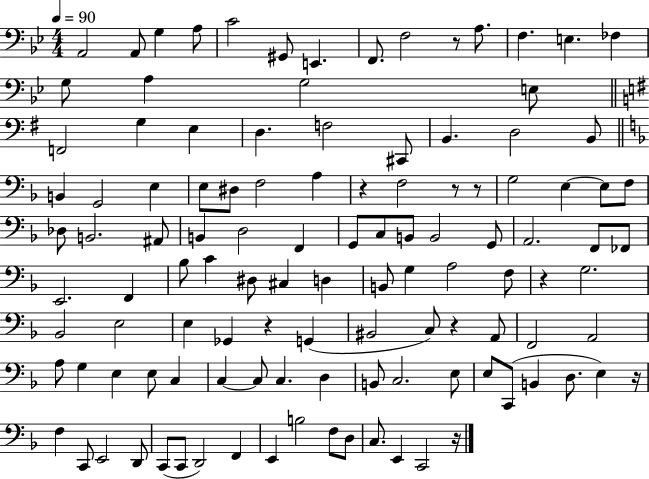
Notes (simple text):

A2/h A2/e G3/q A3/e C4/h G#2/e E2/q. F2/e. F3/h R/e A3/e. F3/q. E3/q. Fb3/q G3/e A3/q G3/h E3/e F2/h G3/q E3/q D3/q. F3/h C#2/e B2/q. D3/h B2/e B2/q G2/h E3/q E3/e D#3/e F3/h A3/q R/q F3/h R/e R/e G3/h E3/q E3/e F3/e Db3/e B2/h. A#2/e B2/q D3/h F2/q G2/e C3/e B2/e B2/h G2/e A2/h. F2/e Fb2/e E2/h. F2/q Bb3/e C4/q D#3/e C#3/q D3/q B2/e G3/q A3/h F3/e R/q G3/h. Bb2/h E3/h E3/q Gb2/q R/q G2/q B#2/h C3/e R/q A2/e F2/h A2/h A3/e G3/q E3/q E3/e C3/q C3/q C3/e C3/q. D3/q B2/e C3/h. E3/e E3/e C2/e B2/q D3/e. E3/q R/s F3/q C2/e E2/h D2/e C2/e C2/e D2/h F2/q E2/q B3/h F3/e D3/e C3/e. E2/q C2/h R/s